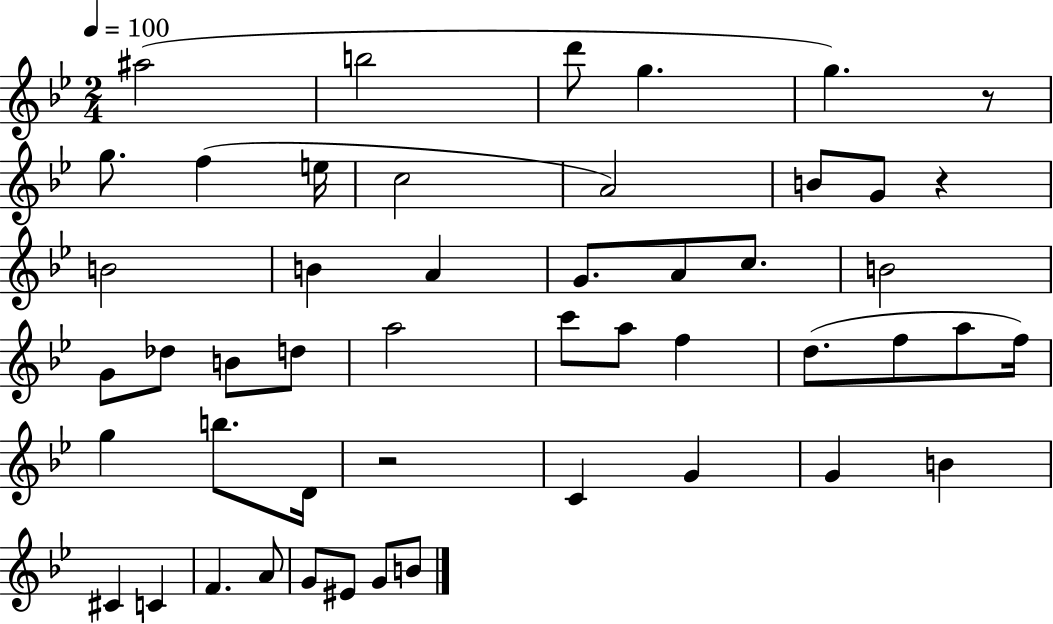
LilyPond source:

{
  \clef treble
  \numericTimeSignature
  \time 2/4
  \key bes \major
  \tempo 4 = 100
  ais''2( | b''2 | d'''8 g''4. | g''4.) r8 | \break g''8. f''4( e''16 | c''2 | a'2) | b'8 g'8 r4 | \break b'2 | b'4 a'4 | g'8. a'8 c''8. | b'2 | \break g'8 des''8 b'8 d''8 | a''2 | c'''8 a''8 f''4 | d''8.( f''8 a''8 f''16) | \break g''4 b''8. d'16 | r2 | c'4 g'4 | g'4 b'4 | \break cis'4 c'4 | f'4. a'8 | g'8 eis'8 g'8 b'8 | \bar "|."
}